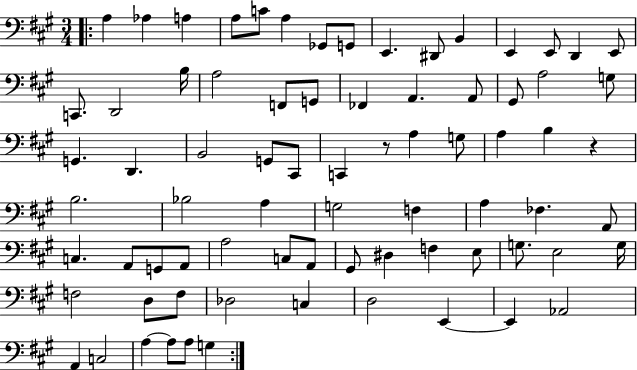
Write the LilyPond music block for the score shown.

{
  \clef bass
  \numericTimeSignature
  \time 3/4
  \key a \major
  \repeat volta 2 { \bar ".|:" a4 aes4 a4 | a8 c'8 a4 ges,8 g,8 | e,4. dis,8 b,4 | e,4 e,8 d,4 e,8 | \break c,8. d,2 b16 | a2 f,8 g,8 | fes,4 a,4. a,8 | gis,8 a2 g8 | \break g,4. d,4. | b,2 g,8 cis,8 | c,4 r8 a4 g8 | a4 b4 r4 | \break b2. | bes2 a4 | g2 f4 | a4 fes4. a,8 | \break c4. a,8 g,8 a,8 | a2 c8 a,8 | gis,8 dis4 f4 e8 | g8. e2 g16 | \break f2 d8 f8 | des2 c4 | d2 e,4~ | e,4 aes,2 | \break a,4 c2 | a4~ a8 a8 g4 | }
}